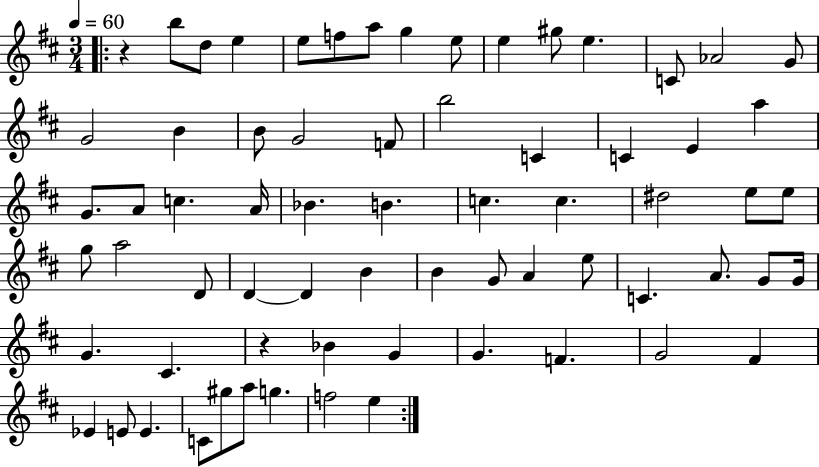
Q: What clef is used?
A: treble